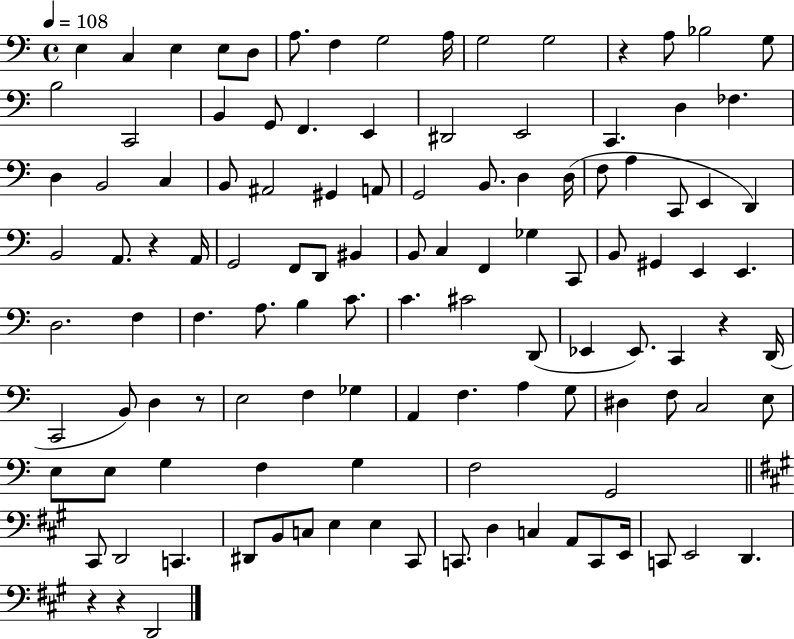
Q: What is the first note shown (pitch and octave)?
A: E3